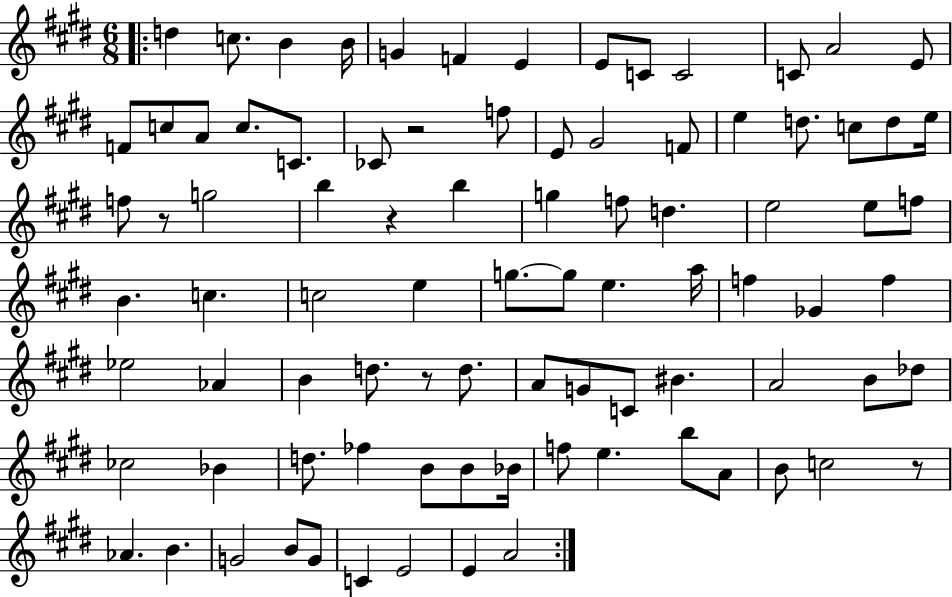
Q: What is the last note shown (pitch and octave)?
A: A4